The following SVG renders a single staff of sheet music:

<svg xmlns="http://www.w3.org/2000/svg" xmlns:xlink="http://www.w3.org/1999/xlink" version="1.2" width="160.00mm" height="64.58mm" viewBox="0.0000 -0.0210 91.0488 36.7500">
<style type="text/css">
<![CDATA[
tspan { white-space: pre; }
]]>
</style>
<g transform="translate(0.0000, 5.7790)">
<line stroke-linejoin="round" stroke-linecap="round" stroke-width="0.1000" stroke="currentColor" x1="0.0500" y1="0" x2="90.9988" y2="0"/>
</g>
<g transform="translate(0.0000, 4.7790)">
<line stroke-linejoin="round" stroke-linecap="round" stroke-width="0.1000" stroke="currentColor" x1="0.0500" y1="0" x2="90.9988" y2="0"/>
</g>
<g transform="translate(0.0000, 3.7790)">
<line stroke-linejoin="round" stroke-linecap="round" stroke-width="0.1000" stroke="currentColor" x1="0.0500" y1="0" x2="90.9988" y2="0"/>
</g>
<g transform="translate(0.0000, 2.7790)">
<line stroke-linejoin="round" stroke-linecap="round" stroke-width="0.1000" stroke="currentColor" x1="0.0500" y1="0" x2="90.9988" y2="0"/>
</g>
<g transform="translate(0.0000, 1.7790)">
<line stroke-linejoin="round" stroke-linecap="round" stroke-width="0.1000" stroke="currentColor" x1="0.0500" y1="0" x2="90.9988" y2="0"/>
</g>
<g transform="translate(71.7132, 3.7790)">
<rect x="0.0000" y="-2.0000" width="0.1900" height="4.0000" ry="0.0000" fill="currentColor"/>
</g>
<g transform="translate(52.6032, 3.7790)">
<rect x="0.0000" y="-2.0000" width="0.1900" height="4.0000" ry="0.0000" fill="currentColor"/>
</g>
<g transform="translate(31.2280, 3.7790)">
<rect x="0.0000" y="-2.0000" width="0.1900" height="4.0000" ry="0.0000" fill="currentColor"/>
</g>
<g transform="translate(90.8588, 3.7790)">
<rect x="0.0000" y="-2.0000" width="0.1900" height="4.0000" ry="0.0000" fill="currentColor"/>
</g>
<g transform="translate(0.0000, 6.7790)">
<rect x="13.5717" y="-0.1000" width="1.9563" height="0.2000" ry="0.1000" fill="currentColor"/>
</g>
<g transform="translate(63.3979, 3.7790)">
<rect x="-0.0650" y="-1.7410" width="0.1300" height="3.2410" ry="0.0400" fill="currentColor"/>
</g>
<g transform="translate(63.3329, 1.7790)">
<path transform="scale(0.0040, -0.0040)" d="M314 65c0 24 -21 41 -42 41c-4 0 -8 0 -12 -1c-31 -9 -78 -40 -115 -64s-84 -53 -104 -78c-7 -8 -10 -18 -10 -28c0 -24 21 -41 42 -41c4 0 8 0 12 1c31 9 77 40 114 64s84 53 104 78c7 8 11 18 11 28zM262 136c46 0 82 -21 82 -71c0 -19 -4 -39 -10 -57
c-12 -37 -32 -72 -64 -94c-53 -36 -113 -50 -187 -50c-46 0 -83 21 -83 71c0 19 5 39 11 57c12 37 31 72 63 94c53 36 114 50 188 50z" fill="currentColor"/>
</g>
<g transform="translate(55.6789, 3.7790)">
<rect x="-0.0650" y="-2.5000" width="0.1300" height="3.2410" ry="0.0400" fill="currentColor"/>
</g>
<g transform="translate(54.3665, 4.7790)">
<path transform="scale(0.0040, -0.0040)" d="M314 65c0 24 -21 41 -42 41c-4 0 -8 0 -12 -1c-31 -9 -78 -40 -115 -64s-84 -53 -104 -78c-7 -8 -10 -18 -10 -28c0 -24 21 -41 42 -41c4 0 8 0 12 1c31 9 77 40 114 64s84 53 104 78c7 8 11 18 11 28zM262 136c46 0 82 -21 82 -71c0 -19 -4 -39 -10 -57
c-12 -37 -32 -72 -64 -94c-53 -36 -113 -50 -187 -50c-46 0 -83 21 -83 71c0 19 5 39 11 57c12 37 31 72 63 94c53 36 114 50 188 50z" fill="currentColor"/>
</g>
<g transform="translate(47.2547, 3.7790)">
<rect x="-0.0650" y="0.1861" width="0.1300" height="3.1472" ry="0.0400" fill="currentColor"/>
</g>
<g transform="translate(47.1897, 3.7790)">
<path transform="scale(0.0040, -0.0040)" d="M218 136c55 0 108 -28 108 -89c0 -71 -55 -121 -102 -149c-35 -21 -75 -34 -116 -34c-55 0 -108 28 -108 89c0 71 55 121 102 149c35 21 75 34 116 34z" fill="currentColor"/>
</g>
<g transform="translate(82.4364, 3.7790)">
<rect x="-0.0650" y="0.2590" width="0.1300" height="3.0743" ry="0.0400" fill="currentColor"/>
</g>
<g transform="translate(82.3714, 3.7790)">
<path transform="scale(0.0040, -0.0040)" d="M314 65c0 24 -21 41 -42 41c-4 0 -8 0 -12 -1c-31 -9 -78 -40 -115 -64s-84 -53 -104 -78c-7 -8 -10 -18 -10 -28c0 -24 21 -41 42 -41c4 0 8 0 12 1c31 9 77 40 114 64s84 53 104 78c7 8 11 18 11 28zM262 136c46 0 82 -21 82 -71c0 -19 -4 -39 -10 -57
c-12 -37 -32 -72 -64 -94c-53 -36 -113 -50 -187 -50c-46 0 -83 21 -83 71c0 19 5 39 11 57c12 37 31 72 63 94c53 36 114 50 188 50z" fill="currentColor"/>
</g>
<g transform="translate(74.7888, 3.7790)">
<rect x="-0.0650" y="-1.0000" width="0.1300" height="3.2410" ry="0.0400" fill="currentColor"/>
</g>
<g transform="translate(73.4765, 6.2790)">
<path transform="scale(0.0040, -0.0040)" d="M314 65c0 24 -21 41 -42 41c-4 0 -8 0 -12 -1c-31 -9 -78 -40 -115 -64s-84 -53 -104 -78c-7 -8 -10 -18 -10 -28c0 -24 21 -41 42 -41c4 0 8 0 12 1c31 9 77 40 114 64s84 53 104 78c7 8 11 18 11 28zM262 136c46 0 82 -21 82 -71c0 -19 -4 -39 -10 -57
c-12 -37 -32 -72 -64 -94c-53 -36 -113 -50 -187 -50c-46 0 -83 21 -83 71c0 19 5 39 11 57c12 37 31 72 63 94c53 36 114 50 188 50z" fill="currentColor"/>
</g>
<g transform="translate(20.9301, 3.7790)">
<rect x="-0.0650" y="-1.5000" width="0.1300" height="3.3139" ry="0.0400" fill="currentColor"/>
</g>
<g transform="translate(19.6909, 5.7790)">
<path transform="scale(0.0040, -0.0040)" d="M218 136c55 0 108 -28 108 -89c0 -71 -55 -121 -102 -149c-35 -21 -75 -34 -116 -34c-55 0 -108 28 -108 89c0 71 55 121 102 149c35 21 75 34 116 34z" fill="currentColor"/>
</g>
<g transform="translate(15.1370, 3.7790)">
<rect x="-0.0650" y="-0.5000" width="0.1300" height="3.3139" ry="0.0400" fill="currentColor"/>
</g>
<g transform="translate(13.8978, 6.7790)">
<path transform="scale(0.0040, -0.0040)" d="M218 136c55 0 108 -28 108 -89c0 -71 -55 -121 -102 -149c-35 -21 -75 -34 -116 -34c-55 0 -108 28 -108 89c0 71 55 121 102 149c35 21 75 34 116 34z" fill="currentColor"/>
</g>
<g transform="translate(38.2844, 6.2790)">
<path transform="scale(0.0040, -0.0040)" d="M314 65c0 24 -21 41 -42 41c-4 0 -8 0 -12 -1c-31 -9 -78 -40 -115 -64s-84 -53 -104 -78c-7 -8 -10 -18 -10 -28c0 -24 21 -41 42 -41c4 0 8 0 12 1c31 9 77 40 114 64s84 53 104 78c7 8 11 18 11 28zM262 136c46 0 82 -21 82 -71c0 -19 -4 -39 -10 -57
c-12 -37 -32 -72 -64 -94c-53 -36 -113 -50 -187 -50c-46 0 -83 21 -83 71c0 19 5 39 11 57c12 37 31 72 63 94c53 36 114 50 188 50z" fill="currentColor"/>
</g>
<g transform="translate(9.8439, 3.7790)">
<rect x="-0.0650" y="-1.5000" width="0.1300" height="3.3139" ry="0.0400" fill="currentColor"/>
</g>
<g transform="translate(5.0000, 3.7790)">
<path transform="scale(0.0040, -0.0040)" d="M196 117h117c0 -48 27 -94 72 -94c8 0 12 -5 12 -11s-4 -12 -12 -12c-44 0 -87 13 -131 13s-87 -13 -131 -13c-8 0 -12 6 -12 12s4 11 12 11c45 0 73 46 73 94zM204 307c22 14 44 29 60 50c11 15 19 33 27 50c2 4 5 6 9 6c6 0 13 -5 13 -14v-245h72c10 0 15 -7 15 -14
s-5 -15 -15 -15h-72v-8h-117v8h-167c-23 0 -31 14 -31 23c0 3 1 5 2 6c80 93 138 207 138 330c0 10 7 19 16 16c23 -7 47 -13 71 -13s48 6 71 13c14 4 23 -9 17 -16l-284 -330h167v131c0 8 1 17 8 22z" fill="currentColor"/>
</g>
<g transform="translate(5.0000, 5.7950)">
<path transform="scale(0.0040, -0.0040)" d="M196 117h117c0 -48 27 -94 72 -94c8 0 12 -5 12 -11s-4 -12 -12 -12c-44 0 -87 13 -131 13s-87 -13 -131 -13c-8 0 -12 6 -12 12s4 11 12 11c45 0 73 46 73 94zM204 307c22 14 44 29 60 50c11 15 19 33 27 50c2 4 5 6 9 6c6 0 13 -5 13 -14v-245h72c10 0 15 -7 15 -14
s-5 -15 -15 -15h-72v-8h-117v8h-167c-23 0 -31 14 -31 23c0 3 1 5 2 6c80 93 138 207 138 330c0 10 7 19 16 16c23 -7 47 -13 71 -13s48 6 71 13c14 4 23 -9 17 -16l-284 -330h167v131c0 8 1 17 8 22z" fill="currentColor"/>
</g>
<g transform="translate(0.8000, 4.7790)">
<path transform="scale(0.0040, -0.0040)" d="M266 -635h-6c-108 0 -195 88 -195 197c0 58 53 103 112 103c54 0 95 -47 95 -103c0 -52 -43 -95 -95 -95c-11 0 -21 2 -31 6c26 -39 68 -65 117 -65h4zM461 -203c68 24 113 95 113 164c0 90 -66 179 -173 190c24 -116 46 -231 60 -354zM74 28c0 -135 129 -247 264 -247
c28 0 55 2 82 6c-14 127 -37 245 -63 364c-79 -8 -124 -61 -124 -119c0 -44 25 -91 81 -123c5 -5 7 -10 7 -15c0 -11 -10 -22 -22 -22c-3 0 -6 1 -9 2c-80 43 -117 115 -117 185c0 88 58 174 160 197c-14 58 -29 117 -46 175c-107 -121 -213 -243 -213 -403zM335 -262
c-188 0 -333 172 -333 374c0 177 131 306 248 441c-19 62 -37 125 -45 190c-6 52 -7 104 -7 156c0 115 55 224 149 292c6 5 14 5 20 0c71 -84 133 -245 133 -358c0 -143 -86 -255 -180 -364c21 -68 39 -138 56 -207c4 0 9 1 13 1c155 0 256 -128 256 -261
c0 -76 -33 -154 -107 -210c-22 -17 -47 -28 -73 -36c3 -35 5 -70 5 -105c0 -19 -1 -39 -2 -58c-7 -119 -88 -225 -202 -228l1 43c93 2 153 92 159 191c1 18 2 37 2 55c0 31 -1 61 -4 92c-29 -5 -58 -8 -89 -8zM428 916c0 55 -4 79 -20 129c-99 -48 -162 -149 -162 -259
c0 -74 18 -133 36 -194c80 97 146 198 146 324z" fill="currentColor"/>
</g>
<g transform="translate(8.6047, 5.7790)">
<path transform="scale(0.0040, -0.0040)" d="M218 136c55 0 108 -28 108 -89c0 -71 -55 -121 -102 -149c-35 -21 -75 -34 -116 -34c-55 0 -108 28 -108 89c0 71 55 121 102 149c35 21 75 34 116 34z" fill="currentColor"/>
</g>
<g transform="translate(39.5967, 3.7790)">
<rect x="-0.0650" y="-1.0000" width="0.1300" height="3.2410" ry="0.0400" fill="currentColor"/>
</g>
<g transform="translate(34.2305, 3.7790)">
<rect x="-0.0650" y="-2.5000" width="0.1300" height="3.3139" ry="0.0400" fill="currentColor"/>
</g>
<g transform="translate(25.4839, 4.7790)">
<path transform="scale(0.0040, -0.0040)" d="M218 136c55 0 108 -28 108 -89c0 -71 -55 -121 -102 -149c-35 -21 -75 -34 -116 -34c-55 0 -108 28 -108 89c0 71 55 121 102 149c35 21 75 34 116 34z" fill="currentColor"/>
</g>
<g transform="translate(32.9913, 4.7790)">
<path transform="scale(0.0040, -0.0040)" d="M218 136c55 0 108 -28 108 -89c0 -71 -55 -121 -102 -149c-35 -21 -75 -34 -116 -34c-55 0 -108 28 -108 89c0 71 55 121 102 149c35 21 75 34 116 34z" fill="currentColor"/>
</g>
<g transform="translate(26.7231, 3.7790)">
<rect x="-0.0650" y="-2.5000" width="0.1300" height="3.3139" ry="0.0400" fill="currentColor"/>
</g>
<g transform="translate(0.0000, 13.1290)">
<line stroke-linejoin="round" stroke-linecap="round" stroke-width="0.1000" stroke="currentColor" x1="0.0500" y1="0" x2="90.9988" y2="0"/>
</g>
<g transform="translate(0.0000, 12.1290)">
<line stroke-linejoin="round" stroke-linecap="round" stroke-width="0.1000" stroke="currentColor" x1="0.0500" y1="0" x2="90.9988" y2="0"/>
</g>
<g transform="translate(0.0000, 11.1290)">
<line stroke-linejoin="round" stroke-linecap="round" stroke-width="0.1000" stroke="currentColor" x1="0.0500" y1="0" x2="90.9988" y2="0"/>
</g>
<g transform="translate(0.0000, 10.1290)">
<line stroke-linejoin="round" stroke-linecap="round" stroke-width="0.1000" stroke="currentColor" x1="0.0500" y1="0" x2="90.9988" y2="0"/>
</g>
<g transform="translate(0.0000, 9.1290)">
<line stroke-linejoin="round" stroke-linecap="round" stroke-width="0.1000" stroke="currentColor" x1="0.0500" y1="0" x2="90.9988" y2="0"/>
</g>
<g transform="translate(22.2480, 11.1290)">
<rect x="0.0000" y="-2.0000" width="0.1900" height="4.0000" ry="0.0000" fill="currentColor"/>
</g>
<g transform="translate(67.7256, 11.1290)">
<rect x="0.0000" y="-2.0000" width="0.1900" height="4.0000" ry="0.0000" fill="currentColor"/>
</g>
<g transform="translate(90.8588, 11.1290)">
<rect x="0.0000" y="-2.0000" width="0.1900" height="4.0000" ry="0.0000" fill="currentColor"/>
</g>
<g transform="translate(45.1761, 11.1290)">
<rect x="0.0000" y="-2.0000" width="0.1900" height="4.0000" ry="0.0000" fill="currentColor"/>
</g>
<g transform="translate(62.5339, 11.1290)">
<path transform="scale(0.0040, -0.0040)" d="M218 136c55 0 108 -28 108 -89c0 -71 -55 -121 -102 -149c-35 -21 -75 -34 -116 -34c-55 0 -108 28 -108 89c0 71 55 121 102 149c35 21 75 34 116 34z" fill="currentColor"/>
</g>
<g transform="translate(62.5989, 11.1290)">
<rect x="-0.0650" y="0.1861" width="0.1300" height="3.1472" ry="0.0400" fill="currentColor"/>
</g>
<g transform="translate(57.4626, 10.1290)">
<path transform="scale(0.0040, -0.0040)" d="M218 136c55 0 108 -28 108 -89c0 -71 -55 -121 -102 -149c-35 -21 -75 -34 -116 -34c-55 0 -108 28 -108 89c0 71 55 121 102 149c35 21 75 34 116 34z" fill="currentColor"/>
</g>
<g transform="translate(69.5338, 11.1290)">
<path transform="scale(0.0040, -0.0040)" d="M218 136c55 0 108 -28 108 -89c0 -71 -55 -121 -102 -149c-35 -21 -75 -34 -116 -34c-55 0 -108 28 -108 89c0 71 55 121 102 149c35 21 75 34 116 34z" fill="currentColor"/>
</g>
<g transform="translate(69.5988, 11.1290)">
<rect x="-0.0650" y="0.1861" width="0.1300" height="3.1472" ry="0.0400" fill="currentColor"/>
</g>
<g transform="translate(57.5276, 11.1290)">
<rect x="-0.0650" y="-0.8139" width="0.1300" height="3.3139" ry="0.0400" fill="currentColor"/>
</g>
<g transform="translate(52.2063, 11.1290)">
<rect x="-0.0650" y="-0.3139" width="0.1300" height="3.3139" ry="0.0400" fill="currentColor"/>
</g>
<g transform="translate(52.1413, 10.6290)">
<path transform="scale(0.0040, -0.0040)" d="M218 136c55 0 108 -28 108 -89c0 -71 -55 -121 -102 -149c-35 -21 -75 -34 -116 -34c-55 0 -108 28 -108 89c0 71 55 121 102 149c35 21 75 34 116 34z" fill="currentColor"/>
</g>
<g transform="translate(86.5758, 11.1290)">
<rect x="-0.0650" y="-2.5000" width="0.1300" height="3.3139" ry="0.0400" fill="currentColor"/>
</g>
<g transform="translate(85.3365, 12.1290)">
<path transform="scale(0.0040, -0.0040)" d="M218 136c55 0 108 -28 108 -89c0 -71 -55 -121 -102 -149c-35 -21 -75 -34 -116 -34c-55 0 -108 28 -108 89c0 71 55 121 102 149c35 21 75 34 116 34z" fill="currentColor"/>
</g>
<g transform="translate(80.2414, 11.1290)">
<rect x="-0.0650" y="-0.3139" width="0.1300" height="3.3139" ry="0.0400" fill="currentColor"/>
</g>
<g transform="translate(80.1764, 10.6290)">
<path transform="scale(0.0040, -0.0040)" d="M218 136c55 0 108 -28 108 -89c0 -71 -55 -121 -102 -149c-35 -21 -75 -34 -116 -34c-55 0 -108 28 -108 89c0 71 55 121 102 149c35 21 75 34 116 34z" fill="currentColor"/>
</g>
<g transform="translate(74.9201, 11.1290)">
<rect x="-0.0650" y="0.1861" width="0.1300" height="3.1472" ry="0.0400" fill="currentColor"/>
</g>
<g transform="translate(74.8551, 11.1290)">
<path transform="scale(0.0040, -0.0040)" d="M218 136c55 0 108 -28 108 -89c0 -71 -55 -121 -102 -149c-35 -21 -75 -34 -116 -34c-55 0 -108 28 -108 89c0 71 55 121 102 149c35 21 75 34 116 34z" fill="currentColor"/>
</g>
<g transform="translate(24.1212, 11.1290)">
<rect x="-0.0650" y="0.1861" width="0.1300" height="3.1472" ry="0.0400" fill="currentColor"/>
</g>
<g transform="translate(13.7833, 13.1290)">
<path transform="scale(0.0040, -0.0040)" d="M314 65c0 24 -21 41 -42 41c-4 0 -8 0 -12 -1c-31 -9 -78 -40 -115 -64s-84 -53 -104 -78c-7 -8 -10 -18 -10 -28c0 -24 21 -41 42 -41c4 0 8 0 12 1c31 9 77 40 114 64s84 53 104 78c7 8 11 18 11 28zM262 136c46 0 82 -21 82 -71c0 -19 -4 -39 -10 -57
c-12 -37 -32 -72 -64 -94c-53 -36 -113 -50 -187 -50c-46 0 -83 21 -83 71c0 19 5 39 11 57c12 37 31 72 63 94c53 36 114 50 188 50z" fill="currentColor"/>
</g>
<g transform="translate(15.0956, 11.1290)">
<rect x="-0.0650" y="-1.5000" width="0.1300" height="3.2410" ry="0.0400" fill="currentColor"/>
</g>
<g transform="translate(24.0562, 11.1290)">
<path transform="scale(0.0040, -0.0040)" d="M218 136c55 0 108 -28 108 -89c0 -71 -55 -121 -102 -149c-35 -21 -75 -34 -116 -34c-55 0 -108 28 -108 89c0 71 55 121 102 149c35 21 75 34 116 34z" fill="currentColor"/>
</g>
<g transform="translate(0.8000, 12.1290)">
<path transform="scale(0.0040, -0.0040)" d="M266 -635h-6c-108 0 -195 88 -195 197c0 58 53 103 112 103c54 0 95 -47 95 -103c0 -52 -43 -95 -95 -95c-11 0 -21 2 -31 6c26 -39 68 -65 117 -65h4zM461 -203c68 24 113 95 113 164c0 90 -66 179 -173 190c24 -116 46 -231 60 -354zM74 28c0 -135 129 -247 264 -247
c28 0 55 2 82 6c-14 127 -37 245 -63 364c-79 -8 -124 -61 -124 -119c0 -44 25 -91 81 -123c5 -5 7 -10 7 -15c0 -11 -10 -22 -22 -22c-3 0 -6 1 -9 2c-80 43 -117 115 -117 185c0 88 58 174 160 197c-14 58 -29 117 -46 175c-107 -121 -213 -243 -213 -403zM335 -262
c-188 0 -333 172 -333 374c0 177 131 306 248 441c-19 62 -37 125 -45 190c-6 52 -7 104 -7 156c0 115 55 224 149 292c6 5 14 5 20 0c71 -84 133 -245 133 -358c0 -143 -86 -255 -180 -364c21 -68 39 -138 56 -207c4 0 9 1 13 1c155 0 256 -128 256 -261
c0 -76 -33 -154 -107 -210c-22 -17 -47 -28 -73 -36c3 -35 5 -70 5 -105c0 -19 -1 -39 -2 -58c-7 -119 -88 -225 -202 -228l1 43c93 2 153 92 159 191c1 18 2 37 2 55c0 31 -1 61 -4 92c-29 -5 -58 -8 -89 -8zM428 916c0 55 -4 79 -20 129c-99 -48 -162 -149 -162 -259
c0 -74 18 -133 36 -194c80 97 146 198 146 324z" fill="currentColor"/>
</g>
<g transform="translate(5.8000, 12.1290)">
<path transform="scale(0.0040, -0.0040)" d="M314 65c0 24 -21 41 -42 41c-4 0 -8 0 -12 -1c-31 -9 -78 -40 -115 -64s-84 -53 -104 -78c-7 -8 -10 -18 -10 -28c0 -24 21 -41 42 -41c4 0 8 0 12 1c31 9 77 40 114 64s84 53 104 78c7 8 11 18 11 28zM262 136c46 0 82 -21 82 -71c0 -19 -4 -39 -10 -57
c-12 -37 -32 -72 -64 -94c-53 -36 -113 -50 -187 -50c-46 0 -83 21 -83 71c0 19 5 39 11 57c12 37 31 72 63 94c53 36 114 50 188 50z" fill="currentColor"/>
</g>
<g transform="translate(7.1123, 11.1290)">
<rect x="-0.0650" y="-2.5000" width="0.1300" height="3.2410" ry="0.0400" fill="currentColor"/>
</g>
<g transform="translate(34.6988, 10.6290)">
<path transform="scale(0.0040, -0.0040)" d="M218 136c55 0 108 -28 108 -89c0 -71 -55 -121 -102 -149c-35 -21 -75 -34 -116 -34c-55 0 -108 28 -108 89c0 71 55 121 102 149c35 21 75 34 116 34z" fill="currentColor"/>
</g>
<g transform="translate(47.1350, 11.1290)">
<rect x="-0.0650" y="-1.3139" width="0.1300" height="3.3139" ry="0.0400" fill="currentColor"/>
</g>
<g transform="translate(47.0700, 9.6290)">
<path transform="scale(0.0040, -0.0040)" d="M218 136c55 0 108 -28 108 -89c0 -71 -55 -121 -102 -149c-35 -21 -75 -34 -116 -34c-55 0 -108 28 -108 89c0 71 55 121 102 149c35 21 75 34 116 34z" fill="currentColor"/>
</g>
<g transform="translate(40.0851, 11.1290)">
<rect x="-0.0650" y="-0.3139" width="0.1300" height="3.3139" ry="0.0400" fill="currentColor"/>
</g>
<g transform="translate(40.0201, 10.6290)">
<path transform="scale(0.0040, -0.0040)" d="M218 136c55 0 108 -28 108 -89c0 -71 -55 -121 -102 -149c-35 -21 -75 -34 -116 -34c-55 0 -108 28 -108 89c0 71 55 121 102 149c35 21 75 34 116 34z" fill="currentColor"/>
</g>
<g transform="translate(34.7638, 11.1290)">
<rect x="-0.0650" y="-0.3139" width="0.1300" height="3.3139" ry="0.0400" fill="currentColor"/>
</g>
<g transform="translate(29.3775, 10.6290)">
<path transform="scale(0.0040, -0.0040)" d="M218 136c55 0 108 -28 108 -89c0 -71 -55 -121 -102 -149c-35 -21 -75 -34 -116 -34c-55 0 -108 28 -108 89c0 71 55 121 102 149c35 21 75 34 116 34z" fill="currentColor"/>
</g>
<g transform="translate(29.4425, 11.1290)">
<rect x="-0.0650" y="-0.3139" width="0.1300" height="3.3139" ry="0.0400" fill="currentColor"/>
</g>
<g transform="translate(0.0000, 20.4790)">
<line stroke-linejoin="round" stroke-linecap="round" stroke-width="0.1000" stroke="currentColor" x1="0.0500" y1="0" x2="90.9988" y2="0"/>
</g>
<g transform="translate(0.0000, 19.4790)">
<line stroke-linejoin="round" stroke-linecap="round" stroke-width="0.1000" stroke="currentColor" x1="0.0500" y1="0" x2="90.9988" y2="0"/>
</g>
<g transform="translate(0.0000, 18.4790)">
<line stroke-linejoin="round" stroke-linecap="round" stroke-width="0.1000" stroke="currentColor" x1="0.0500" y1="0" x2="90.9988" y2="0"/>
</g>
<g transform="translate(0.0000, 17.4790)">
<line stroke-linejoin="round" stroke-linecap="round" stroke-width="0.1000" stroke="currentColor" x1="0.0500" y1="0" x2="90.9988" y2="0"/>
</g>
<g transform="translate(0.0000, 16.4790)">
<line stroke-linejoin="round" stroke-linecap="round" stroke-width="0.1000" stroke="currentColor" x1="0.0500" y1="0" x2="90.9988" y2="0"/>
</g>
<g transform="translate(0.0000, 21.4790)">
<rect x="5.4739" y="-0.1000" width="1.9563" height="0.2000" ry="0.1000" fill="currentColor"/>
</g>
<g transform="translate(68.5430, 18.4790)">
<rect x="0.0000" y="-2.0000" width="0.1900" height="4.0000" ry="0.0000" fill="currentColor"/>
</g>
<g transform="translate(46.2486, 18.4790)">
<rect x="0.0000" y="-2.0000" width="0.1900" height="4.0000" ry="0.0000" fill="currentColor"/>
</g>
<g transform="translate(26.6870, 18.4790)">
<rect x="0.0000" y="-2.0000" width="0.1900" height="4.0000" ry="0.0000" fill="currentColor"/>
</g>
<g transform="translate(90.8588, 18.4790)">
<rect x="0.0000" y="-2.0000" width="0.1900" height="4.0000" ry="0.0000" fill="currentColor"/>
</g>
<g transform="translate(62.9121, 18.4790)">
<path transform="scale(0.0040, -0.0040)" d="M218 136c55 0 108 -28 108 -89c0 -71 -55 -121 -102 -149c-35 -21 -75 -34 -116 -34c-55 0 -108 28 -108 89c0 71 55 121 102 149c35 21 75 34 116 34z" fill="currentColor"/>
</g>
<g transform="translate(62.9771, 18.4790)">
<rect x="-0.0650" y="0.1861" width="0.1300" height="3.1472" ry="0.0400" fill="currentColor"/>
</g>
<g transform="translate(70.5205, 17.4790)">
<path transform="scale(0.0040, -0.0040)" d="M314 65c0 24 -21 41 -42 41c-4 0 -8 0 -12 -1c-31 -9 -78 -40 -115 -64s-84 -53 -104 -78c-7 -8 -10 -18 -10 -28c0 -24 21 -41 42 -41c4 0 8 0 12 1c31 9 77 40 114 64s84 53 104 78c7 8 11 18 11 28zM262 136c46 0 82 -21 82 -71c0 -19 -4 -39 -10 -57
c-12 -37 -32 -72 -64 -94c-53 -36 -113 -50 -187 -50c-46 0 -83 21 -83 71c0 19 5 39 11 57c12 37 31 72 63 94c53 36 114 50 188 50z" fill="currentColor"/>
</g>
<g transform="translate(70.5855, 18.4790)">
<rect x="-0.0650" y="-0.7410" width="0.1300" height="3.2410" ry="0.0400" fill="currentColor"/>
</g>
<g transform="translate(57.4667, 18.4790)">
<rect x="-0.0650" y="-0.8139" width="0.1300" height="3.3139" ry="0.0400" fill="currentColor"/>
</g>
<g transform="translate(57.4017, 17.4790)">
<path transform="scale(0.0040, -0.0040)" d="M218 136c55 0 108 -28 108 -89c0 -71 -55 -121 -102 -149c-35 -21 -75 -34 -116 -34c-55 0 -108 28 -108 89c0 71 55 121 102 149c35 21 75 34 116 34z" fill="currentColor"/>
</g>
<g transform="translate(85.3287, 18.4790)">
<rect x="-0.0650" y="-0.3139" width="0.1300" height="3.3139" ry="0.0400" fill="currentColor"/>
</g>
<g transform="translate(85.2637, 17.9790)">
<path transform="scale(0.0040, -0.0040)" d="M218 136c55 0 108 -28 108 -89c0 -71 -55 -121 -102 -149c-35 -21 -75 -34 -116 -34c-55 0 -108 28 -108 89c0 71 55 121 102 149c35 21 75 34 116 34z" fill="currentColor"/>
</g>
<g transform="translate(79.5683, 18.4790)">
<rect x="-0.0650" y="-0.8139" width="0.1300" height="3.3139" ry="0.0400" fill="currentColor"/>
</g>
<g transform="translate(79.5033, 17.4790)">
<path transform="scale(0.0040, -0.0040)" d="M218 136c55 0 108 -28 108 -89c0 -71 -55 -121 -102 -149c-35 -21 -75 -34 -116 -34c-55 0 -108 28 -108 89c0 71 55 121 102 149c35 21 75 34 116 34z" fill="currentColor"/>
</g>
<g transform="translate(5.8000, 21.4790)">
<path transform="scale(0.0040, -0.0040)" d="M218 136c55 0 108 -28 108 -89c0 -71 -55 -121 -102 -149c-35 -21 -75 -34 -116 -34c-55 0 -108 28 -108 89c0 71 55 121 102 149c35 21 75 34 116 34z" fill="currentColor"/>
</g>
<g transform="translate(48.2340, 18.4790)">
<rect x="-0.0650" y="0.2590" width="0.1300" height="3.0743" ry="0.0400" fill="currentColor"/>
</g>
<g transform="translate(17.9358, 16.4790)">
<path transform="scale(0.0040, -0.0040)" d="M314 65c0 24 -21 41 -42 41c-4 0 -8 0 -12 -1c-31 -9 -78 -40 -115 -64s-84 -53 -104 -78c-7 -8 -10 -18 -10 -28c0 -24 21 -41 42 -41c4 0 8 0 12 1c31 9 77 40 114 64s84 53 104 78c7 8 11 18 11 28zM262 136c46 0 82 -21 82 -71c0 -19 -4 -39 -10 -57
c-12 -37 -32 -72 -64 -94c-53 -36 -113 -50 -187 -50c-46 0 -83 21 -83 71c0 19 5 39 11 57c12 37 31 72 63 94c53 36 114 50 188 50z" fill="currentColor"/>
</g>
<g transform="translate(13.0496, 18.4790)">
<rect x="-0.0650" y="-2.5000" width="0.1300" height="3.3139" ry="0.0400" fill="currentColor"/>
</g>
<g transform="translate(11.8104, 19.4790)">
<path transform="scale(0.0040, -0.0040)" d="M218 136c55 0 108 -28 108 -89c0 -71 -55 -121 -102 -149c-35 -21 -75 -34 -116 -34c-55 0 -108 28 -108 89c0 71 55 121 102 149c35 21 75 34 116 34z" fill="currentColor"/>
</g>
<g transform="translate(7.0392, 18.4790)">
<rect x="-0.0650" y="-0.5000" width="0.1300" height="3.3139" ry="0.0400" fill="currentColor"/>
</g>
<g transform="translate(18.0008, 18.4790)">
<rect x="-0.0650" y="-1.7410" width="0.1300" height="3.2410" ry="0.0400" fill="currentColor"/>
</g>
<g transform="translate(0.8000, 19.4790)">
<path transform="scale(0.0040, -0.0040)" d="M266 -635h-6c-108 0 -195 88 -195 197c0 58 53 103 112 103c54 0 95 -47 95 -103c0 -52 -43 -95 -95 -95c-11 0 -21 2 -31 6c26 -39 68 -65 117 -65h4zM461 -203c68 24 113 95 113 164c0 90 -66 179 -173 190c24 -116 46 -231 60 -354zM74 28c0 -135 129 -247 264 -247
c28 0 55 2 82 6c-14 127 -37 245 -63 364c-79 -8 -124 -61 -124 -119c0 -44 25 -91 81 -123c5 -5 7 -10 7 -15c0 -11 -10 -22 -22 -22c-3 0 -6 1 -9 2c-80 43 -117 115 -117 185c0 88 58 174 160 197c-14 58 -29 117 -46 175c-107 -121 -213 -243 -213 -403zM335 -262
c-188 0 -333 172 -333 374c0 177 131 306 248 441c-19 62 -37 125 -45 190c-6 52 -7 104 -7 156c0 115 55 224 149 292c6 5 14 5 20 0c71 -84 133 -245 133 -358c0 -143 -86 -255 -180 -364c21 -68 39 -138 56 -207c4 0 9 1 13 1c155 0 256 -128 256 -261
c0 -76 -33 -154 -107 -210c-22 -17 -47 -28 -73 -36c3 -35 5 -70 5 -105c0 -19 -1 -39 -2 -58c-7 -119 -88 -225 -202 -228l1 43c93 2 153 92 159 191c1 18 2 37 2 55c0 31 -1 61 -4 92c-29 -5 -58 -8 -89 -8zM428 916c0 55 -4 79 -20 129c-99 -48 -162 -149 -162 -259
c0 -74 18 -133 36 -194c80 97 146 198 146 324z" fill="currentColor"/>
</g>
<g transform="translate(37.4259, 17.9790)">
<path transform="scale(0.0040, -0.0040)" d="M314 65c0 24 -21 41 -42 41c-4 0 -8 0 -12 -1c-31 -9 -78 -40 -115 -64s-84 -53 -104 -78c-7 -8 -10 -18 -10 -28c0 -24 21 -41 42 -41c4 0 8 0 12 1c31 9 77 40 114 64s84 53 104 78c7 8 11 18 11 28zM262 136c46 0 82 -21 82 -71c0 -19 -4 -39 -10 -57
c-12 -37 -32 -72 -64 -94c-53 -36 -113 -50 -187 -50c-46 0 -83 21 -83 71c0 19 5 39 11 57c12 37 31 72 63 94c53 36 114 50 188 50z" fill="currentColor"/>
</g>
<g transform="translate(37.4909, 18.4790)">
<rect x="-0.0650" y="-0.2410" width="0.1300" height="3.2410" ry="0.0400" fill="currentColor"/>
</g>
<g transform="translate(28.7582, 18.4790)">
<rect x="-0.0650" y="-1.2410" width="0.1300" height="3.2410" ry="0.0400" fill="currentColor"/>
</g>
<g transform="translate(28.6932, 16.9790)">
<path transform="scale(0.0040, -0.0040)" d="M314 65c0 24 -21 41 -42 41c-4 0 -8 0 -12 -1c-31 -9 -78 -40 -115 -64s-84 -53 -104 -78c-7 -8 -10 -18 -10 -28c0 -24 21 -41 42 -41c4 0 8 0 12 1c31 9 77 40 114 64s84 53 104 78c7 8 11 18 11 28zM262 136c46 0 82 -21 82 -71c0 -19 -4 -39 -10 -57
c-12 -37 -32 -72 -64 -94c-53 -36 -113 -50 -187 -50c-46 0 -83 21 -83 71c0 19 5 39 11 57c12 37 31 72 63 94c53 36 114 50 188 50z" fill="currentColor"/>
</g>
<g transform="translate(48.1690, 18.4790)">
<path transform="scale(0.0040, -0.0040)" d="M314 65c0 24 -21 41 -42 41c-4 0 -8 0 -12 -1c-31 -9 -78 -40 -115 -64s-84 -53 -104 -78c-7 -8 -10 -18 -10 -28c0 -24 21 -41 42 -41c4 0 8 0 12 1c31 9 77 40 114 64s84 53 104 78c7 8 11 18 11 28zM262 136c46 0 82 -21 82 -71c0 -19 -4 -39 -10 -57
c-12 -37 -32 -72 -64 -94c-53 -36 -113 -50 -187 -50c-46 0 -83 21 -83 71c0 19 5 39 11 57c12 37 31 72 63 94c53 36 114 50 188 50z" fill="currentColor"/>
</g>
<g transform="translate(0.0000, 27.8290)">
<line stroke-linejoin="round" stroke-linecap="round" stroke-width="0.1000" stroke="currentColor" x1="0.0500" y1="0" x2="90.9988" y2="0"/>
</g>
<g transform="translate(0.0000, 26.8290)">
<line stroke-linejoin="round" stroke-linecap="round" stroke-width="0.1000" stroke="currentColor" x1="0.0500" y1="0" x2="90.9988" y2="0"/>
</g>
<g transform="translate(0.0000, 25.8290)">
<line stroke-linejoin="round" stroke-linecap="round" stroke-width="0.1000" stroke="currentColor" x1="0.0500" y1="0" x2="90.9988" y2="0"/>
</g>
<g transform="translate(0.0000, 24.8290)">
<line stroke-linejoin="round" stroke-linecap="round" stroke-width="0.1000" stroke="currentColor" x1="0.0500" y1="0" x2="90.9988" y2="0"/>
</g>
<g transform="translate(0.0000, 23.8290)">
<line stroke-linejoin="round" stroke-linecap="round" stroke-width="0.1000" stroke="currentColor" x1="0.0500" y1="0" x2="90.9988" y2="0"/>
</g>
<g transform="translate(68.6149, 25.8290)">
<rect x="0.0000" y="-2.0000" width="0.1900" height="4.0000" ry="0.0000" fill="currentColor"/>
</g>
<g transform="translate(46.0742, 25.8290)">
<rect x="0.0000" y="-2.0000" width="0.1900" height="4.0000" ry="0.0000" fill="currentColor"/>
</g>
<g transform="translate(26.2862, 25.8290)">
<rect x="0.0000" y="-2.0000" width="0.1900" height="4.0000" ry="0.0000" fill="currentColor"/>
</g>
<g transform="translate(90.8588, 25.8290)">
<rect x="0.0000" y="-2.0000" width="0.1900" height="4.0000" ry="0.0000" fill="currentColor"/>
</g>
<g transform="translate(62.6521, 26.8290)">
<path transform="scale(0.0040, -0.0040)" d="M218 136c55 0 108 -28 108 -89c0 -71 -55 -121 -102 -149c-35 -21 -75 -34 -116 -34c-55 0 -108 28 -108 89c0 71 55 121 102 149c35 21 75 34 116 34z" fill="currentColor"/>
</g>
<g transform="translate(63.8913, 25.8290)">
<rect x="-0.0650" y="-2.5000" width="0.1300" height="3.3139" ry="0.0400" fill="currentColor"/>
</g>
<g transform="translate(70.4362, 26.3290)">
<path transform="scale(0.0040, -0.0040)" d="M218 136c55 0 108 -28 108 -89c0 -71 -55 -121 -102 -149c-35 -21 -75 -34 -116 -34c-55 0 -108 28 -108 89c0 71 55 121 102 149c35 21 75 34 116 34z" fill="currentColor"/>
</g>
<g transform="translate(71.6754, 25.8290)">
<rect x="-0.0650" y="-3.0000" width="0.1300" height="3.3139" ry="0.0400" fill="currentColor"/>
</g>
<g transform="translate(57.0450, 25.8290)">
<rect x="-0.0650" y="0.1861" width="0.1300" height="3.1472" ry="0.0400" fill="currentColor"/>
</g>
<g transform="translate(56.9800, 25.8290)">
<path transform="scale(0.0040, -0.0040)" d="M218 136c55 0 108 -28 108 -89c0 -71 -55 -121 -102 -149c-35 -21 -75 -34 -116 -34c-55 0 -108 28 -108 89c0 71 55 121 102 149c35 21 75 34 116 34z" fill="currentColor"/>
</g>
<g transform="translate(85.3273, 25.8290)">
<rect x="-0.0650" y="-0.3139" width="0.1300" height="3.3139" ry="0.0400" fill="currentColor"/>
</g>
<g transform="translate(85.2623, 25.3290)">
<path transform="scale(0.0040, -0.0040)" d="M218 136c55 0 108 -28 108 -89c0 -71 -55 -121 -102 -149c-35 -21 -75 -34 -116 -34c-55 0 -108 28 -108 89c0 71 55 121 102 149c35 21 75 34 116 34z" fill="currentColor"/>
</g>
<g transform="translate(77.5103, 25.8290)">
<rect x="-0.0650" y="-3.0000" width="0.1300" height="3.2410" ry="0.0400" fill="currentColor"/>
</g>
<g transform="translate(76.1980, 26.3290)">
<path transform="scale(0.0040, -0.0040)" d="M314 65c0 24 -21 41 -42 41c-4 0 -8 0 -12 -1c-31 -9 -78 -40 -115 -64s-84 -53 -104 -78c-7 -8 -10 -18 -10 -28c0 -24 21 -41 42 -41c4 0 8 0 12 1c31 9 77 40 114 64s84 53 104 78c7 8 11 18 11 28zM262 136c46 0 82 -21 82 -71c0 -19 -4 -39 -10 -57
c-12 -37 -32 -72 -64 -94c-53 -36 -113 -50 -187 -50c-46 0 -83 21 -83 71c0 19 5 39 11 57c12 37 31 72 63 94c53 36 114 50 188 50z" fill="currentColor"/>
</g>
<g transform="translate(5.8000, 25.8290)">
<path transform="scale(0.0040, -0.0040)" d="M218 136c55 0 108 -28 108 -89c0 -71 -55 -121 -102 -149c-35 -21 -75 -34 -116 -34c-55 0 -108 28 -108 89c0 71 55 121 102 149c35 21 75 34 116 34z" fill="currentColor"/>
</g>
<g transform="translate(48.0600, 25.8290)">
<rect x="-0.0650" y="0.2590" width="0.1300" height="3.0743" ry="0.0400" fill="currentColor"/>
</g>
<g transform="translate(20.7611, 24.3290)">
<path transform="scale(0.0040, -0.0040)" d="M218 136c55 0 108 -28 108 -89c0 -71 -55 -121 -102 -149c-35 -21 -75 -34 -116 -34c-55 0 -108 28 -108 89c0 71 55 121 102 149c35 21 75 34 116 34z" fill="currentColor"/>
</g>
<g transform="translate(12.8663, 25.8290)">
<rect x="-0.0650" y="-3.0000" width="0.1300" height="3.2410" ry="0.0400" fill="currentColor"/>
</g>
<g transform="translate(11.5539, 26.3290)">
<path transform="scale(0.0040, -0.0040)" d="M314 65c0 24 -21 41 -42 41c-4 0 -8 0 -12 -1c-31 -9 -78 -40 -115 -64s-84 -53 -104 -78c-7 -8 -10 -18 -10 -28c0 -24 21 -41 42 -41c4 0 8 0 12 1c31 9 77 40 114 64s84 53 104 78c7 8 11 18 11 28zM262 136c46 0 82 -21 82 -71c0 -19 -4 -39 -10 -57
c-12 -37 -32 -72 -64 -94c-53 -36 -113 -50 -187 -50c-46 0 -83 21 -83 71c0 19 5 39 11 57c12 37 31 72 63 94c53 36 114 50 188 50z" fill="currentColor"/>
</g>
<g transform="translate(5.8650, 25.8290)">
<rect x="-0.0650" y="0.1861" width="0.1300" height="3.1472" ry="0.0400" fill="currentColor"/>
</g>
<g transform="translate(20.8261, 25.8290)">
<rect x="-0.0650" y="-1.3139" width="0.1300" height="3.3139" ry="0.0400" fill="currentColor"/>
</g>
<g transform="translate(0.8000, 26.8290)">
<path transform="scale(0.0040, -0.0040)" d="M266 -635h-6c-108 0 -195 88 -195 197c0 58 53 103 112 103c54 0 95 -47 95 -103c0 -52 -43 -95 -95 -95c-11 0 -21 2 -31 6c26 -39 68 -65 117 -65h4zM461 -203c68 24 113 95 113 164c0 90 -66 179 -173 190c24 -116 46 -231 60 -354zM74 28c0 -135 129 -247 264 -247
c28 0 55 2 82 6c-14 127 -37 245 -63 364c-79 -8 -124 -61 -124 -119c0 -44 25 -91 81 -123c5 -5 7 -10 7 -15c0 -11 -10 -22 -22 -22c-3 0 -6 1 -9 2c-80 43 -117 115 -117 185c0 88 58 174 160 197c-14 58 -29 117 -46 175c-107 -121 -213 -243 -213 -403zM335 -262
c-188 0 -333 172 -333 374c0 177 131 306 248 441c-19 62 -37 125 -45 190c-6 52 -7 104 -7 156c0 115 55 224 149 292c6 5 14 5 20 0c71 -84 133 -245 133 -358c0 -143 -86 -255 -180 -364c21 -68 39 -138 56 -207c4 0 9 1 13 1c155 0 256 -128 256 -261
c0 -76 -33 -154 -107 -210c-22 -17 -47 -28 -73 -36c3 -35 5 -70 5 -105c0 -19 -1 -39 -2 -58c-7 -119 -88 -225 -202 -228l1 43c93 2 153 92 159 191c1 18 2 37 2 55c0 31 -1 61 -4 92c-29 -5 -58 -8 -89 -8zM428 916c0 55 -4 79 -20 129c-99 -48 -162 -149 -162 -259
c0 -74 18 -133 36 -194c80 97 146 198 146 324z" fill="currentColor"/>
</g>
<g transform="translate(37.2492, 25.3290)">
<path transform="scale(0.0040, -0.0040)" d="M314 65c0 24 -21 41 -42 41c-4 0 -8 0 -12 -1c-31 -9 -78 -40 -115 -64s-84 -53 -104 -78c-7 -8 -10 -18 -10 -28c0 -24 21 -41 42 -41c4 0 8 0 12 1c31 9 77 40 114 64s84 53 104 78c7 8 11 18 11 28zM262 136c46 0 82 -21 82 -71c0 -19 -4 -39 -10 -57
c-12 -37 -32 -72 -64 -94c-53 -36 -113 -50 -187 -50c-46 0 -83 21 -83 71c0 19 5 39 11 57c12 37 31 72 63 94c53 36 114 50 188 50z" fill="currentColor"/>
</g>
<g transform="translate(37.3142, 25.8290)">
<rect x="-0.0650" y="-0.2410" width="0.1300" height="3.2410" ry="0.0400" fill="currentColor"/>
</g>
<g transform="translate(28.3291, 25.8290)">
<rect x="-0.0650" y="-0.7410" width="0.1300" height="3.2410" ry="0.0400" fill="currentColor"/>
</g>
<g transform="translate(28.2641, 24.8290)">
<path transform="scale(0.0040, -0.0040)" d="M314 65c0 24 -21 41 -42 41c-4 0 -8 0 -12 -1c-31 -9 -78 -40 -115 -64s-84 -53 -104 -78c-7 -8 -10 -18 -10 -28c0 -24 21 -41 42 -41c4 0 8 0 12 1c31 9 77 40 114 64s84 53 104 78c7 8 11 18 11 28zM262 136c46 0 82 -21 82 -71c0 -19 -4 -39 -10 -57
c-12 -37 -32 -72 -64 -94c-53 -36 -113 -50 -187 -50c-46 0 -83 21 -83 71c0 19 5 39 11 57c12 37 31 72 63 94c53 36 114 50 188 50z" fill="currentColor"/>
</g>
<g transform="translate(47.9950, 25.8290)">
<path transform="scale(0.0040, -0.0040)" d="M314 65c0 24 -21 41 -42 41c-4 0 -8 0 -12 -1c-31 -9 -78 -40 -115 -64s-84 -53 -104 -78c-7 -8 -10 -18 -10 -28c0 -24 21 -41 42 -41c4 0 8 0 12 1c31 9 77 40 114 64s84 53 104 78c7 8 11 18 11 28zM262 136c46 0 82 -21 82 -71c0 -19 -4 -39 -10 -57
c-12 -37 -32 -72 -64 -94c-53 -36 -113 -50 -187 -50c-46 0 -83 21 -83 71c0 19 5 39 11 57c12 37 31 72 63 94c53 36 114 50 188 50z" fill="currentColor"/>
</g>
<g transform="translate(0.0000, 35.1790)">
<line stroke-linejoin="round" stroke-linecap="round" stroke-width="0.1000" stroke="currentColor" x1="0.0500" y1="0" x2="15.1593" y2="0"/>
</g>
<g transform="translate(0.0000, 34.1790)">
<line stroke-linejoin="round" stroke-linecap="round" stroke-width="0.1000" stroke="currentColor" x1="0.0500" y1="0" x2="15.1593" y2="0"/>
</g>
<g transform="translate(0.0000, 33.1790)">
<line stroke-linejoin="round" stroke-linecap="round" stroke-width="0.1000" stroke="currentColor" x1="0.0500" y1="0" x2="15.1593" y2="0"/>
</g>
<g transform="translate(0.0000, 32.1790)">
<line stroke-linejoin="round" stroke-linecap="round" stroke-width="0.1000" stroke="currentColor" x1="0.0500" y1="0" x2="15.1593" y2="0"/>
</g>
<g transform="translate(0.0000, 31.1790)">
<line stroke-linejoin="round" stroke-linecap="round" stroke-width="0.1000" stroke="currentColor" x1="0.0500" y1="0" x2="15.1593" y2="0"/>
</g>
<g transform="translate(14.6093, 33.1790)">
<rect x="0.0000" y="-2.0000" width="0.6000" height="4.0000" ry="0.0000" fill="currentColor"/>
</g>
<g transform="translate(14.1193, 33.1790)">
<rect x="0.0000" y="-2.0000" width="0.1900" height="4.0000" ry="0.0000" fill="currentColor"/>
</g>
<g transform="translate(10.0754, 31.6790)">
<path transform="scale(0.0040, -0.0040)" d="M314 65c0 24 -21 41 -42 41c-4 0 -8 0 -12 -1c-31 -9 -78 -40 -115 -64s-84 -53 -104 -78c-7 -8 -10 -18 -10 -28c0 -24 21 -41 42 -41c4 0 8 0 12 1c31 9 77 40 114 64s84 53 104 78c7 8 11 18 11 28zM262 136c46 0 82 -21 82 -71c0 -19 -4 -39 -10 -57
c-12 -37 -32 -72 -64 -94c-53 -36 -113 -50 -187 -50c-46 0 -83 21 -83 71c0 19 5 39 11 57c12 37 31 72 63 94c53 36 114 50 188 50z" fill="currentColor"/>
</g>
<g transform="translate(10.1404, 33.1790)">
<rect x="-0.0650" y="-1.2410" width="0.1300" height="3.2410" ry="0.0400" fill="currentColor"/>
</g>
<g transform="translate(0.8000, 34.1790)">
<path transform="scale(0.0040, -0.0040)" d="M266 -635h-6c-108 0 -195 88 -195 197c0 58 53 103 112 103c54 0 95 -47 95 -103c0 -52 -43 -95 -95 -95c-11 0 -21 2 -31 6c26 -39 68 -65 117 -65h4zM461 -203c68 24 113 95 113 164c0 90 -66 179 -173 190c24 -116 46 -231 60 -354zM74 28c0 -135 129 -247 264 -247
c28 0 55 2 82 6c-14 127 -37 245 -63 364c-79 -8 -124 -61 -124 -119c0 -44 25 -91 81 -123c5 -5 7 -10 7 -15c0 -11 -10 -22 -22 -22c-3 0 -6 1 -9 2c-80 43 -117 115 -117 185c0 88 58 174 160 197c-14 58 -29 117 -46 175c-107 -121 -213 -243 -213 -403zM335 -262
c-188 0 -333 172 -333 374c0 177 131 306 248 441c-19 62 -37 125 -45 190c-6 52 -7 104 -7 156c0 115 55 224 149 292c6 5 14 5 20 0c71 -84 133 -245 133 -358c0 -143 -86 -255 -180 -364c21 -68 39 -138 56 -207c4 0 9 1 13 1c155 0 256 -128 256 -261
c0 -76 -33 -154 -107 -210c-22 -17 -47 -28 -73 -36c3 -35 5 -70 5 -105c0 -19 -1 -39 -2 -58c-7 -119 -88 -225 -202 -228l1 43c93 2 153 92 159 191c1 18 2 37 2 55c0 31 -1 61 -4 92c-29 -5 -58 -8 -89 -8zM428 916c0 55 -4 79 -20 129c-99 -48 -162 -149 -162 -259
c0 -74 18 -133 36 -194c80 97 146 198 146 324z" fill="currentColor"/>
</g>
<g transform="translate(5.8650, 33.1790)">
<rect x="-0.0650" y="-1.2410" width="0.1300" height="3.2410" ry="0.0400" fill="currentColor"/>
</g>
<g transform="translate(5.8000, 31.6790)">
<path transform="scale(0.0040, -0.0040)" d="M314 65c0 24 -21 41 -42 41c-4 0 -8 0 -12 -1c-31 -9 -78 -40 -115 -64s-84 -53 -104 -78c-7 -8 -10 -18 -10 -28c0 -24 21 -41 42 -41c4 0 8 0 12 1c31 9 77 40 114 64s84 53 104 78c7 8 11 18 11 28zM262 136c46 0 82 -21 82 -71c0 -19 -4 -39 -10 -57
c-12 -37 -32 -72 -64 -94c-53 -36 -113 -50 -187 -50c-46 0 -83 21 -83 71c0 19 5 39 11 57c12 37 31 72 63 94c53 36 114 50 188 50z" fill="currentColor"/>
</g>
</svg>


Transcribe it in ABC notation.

X:1
T:
M:4/4
L:1/8
K:C
E2 C2 E2 G2 | G2 D4 B2 | G4 f4 | D4 B4 |
G4 E4 | B2 c2 c2 c2 | e2 c2 d2 B2 | B2 B2 c2 G2 |
C2 G2 f4 | e4 c4 | B4 d2 B2 | d4 d2 c2 |
B2 A4 e2 | d4 c4 | B4 B2 G2 | A2 A4 c2 |
e4 e4 |]